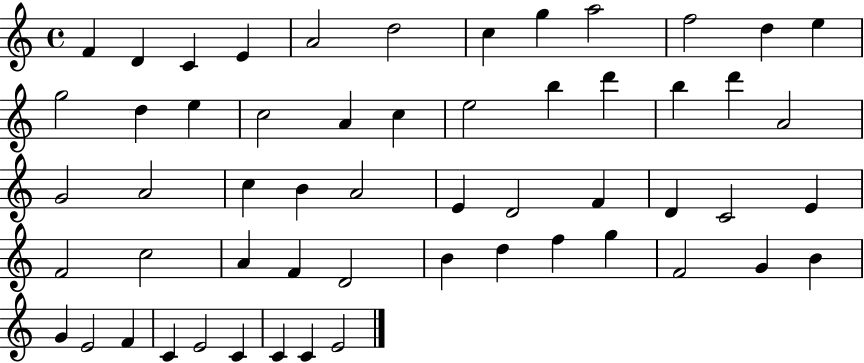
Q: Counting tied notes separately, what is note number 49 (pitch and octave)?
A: E4